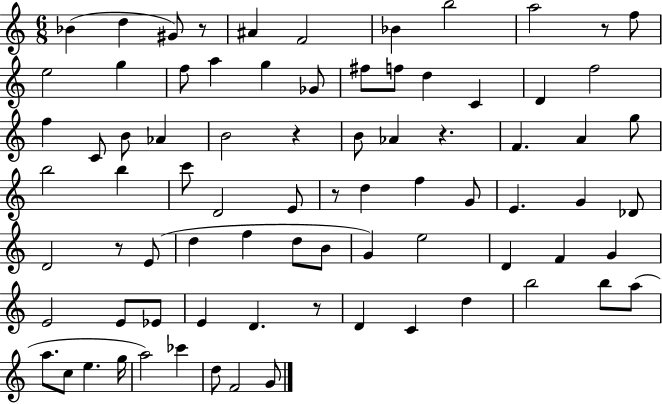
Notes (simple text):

Bb4/q D5/q G#4/e R/e A#4/q F4/h Bb4/q B5/h A5/h R/e F5/e E5/h G5/q F5/e A5/q G5/q Gb4/e F#5/e F5/e D5/q C4/q D4/q F5/h F5/q C4/e B4/e Ab4/q B4/h R/q B4/e Ab4/q R/q. F4/q. A4/q G5/e B5/h B5/q C6/e D4/h E4/e R/e D5/q F5/q G4/e E4/q. G4/q Db4/e D4/h R/e E4/e D5/q F5/q D5/e B4/e G4/q E5/h D4/q F4/q G4/q E4/h E4/e Eb4/e E4/q D4/q. R/e D4/q C4/q D5/q B5/h B5/e A5/e A5/e. C5/e E5/q. G5/s A5/h Cb6/q D5/e F4/h G4/e